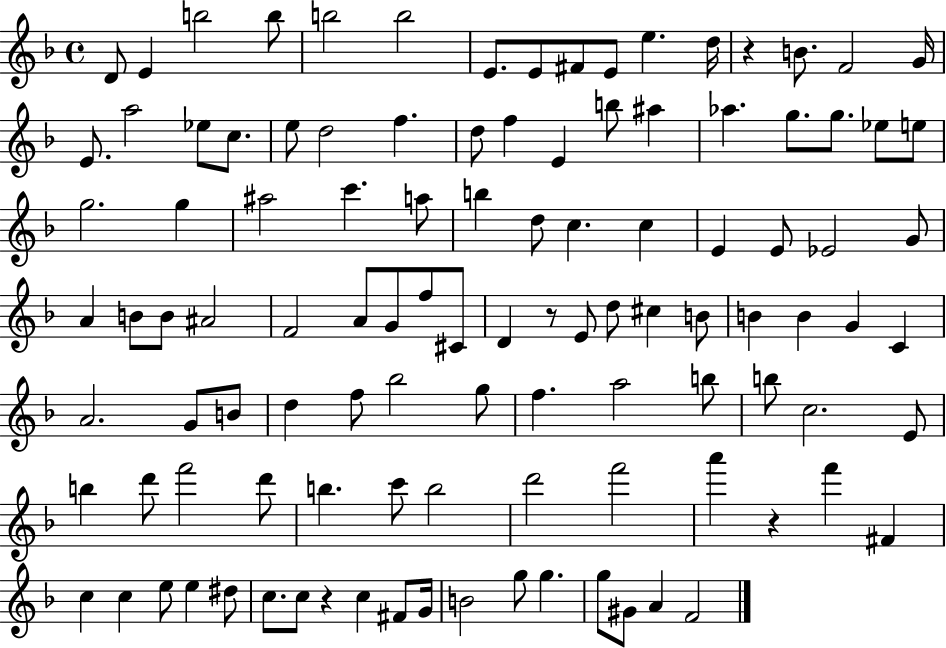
{
  \clef treble
  \time 4/4
  \defaultTimeSignature
  \key f \major
  d'8 e'4 b''2 b''8 | b''2 b''2 | e'8. e'8 fis'8 e'8 e''4. d''16 | r4 b'8. f'2 g'16 | \break e'8. a''2 ees''8 c''8. | e''8 d''2 f''4. | d''8 f''4 e'4 b''8 ais''4 | aes''4. g''8. g''8. ees''8 e''8 | \break g''2. g''4 | ais''2 c'''4. a''8 | b''4 d''8 c''4. c''4 | e'4 e'8 ees'2 g'8 | \break a'4 b'8 b'8 ais'2 | f'2 a'8 g'8 f''8 cis'8 | d'4 r8 e'8 d''8 cis''4 b'8 | b'4 b'4 g'4 c'4 | \break a'2. g'8 b'8 | d''4 f''8 bes''2 g''8 | f''4. a''2 b''8 | b''8 c''2. e'8 | \break b''4 d'''8 f'''2 d'''8 | b''4. c'''8 b''2 | d'''2 f'''2 | a'''4 r4 f'''4 fis'4 | \break c''4 c''4 e''8 e''4 dis''8 | c''8. c''8 r4 c''4 fis'8 g'16 | b'2 g''8 g''4. | g''8 gis'8 a'4 f'2 | \break \bar "|."
}